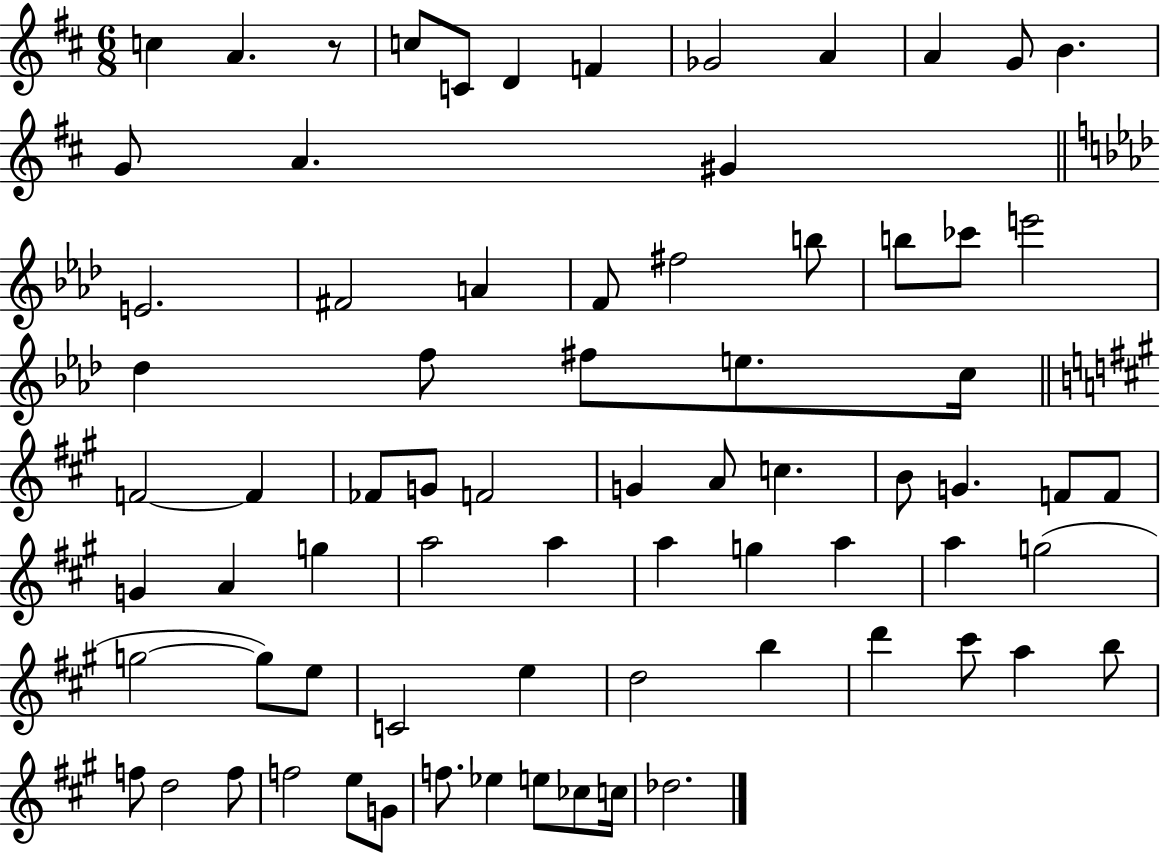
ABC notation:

X:1
T:
M:6/8
L:1/8
K:D
=c2 A3 z | =c =C D2 =F2 | _G4 A2 | A2 G B3 |
G A3 ^G2 ||
K:Ab
=E6 | ^F4 =A2 | F ^f4 =b | =b _c' =e'4 |
d2 f ^f =e3/2 c/2 ||
K:A
=F4- =F2 | _F =G =F4 | =G2 A =c3 | B =G3 =F =F |
=G2 A2 =g2 | a4 a2 | a2 =g2 a2 | a2 (=g4 |
=g4- =g) e | =C4 e2 | d4 b2 | d'2 c' a2 b |
=f d4 =f | =f4 e =G | =f3/2 _e2 =e _c =c/2 | _d6 |]